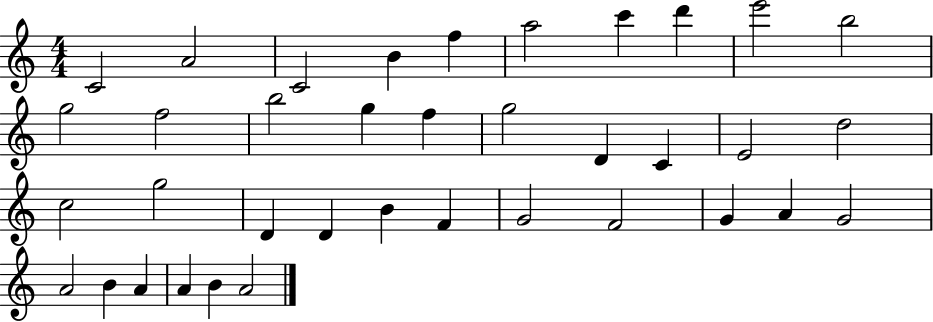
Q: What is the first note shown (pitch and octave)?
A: C4